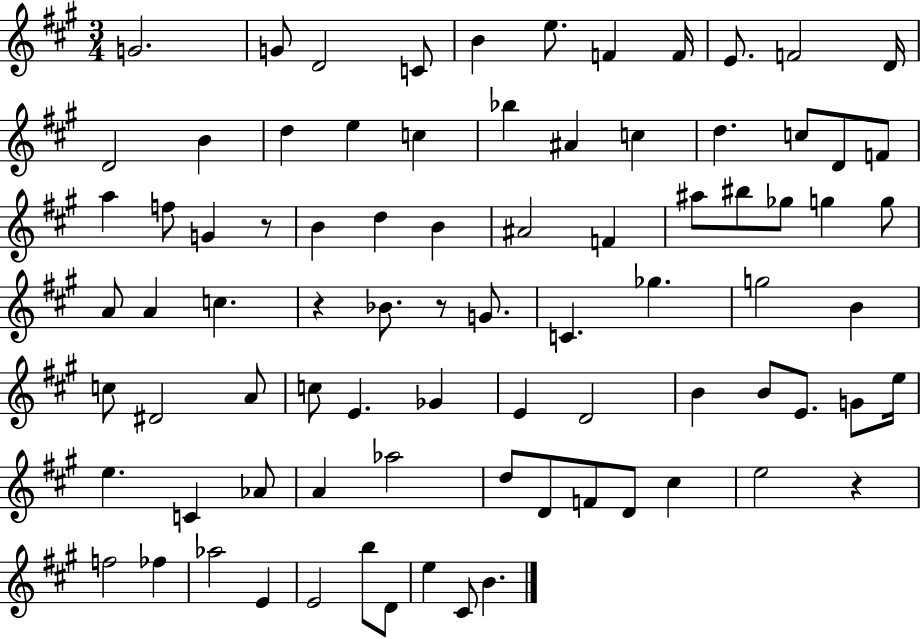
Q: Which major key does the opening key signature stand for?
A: A major